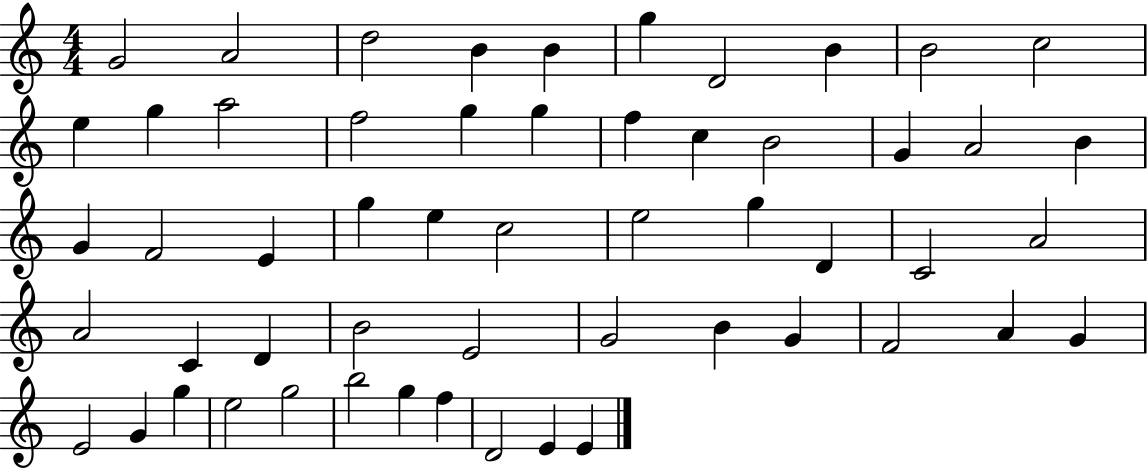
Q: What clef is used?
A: treble